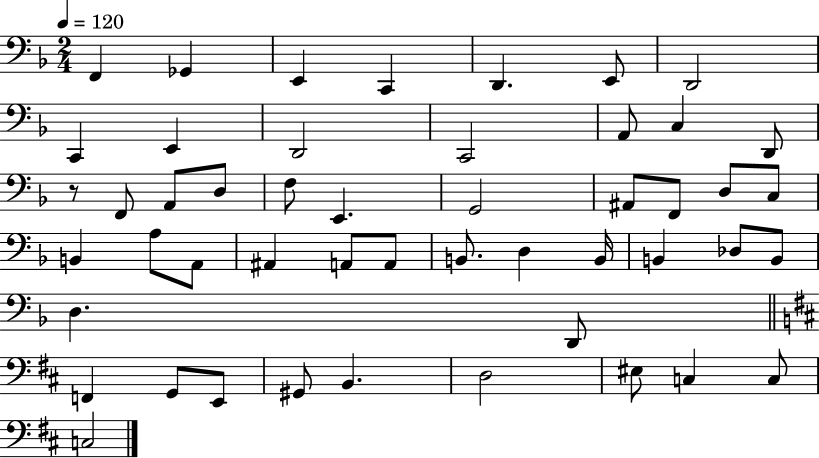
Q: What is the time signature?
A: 2/4